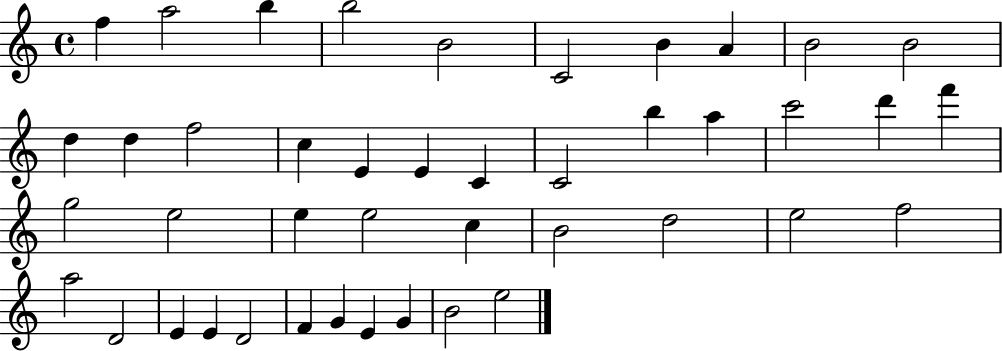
X:1
T:
M:C
L:1/8
K:C
f2 a4 b2 | b4 B4 | C4 B2 A2 | B4 B4 |
d2 d2 f4 | c2 E2 E2 C2 | C4 b2 a2 | c'4 d'2 f'2 |
g4 e4 | e2 e4 c2 | B4 d4 | e4 f4 |
a4 D4 | E2 E2 D4 | F2 G2 E2 G2 | B4 e4 |]